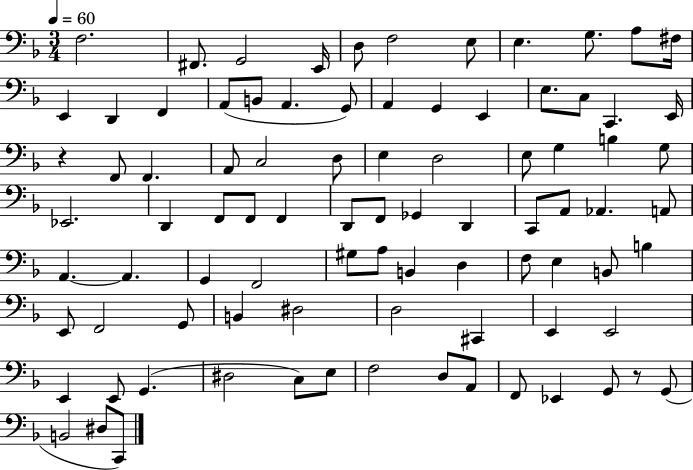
F3/h. F#2/e. G2/h E2/s D3/e F3/h E3/e E3/q. G3/e. A3/e F#3/s E2/q D2/q F2/q A2/e B2/e A2/q. G2/e A2/q G2/q E2/q E3/e. C3/e C2/q. E2/s R/q F2/e F2/q. A2/e C3/h D3/e E3/q D3/h E3/e G3/q B3/q G3/e Eb2/h. D2/q F2/e F2/e F2/q D2/e F2/e Gb2/q D2/q C2/e A2/e Ab2/q. A2/e A2/q. A2/q. G2/q F2/h G#3/e A3/e B2/q D3/q F3/e E3/q B2/e B3/q E2/e F2/h G2/e B2/q D#3/h D3/h C#2/q E2/q E2/h E2/q E2/e G2/q. D#3/h C3/e E3/e F3/h D3/e A2/e F2/e Eb2/q G2/e R/e G2/e B2/h D#3/e C2/e